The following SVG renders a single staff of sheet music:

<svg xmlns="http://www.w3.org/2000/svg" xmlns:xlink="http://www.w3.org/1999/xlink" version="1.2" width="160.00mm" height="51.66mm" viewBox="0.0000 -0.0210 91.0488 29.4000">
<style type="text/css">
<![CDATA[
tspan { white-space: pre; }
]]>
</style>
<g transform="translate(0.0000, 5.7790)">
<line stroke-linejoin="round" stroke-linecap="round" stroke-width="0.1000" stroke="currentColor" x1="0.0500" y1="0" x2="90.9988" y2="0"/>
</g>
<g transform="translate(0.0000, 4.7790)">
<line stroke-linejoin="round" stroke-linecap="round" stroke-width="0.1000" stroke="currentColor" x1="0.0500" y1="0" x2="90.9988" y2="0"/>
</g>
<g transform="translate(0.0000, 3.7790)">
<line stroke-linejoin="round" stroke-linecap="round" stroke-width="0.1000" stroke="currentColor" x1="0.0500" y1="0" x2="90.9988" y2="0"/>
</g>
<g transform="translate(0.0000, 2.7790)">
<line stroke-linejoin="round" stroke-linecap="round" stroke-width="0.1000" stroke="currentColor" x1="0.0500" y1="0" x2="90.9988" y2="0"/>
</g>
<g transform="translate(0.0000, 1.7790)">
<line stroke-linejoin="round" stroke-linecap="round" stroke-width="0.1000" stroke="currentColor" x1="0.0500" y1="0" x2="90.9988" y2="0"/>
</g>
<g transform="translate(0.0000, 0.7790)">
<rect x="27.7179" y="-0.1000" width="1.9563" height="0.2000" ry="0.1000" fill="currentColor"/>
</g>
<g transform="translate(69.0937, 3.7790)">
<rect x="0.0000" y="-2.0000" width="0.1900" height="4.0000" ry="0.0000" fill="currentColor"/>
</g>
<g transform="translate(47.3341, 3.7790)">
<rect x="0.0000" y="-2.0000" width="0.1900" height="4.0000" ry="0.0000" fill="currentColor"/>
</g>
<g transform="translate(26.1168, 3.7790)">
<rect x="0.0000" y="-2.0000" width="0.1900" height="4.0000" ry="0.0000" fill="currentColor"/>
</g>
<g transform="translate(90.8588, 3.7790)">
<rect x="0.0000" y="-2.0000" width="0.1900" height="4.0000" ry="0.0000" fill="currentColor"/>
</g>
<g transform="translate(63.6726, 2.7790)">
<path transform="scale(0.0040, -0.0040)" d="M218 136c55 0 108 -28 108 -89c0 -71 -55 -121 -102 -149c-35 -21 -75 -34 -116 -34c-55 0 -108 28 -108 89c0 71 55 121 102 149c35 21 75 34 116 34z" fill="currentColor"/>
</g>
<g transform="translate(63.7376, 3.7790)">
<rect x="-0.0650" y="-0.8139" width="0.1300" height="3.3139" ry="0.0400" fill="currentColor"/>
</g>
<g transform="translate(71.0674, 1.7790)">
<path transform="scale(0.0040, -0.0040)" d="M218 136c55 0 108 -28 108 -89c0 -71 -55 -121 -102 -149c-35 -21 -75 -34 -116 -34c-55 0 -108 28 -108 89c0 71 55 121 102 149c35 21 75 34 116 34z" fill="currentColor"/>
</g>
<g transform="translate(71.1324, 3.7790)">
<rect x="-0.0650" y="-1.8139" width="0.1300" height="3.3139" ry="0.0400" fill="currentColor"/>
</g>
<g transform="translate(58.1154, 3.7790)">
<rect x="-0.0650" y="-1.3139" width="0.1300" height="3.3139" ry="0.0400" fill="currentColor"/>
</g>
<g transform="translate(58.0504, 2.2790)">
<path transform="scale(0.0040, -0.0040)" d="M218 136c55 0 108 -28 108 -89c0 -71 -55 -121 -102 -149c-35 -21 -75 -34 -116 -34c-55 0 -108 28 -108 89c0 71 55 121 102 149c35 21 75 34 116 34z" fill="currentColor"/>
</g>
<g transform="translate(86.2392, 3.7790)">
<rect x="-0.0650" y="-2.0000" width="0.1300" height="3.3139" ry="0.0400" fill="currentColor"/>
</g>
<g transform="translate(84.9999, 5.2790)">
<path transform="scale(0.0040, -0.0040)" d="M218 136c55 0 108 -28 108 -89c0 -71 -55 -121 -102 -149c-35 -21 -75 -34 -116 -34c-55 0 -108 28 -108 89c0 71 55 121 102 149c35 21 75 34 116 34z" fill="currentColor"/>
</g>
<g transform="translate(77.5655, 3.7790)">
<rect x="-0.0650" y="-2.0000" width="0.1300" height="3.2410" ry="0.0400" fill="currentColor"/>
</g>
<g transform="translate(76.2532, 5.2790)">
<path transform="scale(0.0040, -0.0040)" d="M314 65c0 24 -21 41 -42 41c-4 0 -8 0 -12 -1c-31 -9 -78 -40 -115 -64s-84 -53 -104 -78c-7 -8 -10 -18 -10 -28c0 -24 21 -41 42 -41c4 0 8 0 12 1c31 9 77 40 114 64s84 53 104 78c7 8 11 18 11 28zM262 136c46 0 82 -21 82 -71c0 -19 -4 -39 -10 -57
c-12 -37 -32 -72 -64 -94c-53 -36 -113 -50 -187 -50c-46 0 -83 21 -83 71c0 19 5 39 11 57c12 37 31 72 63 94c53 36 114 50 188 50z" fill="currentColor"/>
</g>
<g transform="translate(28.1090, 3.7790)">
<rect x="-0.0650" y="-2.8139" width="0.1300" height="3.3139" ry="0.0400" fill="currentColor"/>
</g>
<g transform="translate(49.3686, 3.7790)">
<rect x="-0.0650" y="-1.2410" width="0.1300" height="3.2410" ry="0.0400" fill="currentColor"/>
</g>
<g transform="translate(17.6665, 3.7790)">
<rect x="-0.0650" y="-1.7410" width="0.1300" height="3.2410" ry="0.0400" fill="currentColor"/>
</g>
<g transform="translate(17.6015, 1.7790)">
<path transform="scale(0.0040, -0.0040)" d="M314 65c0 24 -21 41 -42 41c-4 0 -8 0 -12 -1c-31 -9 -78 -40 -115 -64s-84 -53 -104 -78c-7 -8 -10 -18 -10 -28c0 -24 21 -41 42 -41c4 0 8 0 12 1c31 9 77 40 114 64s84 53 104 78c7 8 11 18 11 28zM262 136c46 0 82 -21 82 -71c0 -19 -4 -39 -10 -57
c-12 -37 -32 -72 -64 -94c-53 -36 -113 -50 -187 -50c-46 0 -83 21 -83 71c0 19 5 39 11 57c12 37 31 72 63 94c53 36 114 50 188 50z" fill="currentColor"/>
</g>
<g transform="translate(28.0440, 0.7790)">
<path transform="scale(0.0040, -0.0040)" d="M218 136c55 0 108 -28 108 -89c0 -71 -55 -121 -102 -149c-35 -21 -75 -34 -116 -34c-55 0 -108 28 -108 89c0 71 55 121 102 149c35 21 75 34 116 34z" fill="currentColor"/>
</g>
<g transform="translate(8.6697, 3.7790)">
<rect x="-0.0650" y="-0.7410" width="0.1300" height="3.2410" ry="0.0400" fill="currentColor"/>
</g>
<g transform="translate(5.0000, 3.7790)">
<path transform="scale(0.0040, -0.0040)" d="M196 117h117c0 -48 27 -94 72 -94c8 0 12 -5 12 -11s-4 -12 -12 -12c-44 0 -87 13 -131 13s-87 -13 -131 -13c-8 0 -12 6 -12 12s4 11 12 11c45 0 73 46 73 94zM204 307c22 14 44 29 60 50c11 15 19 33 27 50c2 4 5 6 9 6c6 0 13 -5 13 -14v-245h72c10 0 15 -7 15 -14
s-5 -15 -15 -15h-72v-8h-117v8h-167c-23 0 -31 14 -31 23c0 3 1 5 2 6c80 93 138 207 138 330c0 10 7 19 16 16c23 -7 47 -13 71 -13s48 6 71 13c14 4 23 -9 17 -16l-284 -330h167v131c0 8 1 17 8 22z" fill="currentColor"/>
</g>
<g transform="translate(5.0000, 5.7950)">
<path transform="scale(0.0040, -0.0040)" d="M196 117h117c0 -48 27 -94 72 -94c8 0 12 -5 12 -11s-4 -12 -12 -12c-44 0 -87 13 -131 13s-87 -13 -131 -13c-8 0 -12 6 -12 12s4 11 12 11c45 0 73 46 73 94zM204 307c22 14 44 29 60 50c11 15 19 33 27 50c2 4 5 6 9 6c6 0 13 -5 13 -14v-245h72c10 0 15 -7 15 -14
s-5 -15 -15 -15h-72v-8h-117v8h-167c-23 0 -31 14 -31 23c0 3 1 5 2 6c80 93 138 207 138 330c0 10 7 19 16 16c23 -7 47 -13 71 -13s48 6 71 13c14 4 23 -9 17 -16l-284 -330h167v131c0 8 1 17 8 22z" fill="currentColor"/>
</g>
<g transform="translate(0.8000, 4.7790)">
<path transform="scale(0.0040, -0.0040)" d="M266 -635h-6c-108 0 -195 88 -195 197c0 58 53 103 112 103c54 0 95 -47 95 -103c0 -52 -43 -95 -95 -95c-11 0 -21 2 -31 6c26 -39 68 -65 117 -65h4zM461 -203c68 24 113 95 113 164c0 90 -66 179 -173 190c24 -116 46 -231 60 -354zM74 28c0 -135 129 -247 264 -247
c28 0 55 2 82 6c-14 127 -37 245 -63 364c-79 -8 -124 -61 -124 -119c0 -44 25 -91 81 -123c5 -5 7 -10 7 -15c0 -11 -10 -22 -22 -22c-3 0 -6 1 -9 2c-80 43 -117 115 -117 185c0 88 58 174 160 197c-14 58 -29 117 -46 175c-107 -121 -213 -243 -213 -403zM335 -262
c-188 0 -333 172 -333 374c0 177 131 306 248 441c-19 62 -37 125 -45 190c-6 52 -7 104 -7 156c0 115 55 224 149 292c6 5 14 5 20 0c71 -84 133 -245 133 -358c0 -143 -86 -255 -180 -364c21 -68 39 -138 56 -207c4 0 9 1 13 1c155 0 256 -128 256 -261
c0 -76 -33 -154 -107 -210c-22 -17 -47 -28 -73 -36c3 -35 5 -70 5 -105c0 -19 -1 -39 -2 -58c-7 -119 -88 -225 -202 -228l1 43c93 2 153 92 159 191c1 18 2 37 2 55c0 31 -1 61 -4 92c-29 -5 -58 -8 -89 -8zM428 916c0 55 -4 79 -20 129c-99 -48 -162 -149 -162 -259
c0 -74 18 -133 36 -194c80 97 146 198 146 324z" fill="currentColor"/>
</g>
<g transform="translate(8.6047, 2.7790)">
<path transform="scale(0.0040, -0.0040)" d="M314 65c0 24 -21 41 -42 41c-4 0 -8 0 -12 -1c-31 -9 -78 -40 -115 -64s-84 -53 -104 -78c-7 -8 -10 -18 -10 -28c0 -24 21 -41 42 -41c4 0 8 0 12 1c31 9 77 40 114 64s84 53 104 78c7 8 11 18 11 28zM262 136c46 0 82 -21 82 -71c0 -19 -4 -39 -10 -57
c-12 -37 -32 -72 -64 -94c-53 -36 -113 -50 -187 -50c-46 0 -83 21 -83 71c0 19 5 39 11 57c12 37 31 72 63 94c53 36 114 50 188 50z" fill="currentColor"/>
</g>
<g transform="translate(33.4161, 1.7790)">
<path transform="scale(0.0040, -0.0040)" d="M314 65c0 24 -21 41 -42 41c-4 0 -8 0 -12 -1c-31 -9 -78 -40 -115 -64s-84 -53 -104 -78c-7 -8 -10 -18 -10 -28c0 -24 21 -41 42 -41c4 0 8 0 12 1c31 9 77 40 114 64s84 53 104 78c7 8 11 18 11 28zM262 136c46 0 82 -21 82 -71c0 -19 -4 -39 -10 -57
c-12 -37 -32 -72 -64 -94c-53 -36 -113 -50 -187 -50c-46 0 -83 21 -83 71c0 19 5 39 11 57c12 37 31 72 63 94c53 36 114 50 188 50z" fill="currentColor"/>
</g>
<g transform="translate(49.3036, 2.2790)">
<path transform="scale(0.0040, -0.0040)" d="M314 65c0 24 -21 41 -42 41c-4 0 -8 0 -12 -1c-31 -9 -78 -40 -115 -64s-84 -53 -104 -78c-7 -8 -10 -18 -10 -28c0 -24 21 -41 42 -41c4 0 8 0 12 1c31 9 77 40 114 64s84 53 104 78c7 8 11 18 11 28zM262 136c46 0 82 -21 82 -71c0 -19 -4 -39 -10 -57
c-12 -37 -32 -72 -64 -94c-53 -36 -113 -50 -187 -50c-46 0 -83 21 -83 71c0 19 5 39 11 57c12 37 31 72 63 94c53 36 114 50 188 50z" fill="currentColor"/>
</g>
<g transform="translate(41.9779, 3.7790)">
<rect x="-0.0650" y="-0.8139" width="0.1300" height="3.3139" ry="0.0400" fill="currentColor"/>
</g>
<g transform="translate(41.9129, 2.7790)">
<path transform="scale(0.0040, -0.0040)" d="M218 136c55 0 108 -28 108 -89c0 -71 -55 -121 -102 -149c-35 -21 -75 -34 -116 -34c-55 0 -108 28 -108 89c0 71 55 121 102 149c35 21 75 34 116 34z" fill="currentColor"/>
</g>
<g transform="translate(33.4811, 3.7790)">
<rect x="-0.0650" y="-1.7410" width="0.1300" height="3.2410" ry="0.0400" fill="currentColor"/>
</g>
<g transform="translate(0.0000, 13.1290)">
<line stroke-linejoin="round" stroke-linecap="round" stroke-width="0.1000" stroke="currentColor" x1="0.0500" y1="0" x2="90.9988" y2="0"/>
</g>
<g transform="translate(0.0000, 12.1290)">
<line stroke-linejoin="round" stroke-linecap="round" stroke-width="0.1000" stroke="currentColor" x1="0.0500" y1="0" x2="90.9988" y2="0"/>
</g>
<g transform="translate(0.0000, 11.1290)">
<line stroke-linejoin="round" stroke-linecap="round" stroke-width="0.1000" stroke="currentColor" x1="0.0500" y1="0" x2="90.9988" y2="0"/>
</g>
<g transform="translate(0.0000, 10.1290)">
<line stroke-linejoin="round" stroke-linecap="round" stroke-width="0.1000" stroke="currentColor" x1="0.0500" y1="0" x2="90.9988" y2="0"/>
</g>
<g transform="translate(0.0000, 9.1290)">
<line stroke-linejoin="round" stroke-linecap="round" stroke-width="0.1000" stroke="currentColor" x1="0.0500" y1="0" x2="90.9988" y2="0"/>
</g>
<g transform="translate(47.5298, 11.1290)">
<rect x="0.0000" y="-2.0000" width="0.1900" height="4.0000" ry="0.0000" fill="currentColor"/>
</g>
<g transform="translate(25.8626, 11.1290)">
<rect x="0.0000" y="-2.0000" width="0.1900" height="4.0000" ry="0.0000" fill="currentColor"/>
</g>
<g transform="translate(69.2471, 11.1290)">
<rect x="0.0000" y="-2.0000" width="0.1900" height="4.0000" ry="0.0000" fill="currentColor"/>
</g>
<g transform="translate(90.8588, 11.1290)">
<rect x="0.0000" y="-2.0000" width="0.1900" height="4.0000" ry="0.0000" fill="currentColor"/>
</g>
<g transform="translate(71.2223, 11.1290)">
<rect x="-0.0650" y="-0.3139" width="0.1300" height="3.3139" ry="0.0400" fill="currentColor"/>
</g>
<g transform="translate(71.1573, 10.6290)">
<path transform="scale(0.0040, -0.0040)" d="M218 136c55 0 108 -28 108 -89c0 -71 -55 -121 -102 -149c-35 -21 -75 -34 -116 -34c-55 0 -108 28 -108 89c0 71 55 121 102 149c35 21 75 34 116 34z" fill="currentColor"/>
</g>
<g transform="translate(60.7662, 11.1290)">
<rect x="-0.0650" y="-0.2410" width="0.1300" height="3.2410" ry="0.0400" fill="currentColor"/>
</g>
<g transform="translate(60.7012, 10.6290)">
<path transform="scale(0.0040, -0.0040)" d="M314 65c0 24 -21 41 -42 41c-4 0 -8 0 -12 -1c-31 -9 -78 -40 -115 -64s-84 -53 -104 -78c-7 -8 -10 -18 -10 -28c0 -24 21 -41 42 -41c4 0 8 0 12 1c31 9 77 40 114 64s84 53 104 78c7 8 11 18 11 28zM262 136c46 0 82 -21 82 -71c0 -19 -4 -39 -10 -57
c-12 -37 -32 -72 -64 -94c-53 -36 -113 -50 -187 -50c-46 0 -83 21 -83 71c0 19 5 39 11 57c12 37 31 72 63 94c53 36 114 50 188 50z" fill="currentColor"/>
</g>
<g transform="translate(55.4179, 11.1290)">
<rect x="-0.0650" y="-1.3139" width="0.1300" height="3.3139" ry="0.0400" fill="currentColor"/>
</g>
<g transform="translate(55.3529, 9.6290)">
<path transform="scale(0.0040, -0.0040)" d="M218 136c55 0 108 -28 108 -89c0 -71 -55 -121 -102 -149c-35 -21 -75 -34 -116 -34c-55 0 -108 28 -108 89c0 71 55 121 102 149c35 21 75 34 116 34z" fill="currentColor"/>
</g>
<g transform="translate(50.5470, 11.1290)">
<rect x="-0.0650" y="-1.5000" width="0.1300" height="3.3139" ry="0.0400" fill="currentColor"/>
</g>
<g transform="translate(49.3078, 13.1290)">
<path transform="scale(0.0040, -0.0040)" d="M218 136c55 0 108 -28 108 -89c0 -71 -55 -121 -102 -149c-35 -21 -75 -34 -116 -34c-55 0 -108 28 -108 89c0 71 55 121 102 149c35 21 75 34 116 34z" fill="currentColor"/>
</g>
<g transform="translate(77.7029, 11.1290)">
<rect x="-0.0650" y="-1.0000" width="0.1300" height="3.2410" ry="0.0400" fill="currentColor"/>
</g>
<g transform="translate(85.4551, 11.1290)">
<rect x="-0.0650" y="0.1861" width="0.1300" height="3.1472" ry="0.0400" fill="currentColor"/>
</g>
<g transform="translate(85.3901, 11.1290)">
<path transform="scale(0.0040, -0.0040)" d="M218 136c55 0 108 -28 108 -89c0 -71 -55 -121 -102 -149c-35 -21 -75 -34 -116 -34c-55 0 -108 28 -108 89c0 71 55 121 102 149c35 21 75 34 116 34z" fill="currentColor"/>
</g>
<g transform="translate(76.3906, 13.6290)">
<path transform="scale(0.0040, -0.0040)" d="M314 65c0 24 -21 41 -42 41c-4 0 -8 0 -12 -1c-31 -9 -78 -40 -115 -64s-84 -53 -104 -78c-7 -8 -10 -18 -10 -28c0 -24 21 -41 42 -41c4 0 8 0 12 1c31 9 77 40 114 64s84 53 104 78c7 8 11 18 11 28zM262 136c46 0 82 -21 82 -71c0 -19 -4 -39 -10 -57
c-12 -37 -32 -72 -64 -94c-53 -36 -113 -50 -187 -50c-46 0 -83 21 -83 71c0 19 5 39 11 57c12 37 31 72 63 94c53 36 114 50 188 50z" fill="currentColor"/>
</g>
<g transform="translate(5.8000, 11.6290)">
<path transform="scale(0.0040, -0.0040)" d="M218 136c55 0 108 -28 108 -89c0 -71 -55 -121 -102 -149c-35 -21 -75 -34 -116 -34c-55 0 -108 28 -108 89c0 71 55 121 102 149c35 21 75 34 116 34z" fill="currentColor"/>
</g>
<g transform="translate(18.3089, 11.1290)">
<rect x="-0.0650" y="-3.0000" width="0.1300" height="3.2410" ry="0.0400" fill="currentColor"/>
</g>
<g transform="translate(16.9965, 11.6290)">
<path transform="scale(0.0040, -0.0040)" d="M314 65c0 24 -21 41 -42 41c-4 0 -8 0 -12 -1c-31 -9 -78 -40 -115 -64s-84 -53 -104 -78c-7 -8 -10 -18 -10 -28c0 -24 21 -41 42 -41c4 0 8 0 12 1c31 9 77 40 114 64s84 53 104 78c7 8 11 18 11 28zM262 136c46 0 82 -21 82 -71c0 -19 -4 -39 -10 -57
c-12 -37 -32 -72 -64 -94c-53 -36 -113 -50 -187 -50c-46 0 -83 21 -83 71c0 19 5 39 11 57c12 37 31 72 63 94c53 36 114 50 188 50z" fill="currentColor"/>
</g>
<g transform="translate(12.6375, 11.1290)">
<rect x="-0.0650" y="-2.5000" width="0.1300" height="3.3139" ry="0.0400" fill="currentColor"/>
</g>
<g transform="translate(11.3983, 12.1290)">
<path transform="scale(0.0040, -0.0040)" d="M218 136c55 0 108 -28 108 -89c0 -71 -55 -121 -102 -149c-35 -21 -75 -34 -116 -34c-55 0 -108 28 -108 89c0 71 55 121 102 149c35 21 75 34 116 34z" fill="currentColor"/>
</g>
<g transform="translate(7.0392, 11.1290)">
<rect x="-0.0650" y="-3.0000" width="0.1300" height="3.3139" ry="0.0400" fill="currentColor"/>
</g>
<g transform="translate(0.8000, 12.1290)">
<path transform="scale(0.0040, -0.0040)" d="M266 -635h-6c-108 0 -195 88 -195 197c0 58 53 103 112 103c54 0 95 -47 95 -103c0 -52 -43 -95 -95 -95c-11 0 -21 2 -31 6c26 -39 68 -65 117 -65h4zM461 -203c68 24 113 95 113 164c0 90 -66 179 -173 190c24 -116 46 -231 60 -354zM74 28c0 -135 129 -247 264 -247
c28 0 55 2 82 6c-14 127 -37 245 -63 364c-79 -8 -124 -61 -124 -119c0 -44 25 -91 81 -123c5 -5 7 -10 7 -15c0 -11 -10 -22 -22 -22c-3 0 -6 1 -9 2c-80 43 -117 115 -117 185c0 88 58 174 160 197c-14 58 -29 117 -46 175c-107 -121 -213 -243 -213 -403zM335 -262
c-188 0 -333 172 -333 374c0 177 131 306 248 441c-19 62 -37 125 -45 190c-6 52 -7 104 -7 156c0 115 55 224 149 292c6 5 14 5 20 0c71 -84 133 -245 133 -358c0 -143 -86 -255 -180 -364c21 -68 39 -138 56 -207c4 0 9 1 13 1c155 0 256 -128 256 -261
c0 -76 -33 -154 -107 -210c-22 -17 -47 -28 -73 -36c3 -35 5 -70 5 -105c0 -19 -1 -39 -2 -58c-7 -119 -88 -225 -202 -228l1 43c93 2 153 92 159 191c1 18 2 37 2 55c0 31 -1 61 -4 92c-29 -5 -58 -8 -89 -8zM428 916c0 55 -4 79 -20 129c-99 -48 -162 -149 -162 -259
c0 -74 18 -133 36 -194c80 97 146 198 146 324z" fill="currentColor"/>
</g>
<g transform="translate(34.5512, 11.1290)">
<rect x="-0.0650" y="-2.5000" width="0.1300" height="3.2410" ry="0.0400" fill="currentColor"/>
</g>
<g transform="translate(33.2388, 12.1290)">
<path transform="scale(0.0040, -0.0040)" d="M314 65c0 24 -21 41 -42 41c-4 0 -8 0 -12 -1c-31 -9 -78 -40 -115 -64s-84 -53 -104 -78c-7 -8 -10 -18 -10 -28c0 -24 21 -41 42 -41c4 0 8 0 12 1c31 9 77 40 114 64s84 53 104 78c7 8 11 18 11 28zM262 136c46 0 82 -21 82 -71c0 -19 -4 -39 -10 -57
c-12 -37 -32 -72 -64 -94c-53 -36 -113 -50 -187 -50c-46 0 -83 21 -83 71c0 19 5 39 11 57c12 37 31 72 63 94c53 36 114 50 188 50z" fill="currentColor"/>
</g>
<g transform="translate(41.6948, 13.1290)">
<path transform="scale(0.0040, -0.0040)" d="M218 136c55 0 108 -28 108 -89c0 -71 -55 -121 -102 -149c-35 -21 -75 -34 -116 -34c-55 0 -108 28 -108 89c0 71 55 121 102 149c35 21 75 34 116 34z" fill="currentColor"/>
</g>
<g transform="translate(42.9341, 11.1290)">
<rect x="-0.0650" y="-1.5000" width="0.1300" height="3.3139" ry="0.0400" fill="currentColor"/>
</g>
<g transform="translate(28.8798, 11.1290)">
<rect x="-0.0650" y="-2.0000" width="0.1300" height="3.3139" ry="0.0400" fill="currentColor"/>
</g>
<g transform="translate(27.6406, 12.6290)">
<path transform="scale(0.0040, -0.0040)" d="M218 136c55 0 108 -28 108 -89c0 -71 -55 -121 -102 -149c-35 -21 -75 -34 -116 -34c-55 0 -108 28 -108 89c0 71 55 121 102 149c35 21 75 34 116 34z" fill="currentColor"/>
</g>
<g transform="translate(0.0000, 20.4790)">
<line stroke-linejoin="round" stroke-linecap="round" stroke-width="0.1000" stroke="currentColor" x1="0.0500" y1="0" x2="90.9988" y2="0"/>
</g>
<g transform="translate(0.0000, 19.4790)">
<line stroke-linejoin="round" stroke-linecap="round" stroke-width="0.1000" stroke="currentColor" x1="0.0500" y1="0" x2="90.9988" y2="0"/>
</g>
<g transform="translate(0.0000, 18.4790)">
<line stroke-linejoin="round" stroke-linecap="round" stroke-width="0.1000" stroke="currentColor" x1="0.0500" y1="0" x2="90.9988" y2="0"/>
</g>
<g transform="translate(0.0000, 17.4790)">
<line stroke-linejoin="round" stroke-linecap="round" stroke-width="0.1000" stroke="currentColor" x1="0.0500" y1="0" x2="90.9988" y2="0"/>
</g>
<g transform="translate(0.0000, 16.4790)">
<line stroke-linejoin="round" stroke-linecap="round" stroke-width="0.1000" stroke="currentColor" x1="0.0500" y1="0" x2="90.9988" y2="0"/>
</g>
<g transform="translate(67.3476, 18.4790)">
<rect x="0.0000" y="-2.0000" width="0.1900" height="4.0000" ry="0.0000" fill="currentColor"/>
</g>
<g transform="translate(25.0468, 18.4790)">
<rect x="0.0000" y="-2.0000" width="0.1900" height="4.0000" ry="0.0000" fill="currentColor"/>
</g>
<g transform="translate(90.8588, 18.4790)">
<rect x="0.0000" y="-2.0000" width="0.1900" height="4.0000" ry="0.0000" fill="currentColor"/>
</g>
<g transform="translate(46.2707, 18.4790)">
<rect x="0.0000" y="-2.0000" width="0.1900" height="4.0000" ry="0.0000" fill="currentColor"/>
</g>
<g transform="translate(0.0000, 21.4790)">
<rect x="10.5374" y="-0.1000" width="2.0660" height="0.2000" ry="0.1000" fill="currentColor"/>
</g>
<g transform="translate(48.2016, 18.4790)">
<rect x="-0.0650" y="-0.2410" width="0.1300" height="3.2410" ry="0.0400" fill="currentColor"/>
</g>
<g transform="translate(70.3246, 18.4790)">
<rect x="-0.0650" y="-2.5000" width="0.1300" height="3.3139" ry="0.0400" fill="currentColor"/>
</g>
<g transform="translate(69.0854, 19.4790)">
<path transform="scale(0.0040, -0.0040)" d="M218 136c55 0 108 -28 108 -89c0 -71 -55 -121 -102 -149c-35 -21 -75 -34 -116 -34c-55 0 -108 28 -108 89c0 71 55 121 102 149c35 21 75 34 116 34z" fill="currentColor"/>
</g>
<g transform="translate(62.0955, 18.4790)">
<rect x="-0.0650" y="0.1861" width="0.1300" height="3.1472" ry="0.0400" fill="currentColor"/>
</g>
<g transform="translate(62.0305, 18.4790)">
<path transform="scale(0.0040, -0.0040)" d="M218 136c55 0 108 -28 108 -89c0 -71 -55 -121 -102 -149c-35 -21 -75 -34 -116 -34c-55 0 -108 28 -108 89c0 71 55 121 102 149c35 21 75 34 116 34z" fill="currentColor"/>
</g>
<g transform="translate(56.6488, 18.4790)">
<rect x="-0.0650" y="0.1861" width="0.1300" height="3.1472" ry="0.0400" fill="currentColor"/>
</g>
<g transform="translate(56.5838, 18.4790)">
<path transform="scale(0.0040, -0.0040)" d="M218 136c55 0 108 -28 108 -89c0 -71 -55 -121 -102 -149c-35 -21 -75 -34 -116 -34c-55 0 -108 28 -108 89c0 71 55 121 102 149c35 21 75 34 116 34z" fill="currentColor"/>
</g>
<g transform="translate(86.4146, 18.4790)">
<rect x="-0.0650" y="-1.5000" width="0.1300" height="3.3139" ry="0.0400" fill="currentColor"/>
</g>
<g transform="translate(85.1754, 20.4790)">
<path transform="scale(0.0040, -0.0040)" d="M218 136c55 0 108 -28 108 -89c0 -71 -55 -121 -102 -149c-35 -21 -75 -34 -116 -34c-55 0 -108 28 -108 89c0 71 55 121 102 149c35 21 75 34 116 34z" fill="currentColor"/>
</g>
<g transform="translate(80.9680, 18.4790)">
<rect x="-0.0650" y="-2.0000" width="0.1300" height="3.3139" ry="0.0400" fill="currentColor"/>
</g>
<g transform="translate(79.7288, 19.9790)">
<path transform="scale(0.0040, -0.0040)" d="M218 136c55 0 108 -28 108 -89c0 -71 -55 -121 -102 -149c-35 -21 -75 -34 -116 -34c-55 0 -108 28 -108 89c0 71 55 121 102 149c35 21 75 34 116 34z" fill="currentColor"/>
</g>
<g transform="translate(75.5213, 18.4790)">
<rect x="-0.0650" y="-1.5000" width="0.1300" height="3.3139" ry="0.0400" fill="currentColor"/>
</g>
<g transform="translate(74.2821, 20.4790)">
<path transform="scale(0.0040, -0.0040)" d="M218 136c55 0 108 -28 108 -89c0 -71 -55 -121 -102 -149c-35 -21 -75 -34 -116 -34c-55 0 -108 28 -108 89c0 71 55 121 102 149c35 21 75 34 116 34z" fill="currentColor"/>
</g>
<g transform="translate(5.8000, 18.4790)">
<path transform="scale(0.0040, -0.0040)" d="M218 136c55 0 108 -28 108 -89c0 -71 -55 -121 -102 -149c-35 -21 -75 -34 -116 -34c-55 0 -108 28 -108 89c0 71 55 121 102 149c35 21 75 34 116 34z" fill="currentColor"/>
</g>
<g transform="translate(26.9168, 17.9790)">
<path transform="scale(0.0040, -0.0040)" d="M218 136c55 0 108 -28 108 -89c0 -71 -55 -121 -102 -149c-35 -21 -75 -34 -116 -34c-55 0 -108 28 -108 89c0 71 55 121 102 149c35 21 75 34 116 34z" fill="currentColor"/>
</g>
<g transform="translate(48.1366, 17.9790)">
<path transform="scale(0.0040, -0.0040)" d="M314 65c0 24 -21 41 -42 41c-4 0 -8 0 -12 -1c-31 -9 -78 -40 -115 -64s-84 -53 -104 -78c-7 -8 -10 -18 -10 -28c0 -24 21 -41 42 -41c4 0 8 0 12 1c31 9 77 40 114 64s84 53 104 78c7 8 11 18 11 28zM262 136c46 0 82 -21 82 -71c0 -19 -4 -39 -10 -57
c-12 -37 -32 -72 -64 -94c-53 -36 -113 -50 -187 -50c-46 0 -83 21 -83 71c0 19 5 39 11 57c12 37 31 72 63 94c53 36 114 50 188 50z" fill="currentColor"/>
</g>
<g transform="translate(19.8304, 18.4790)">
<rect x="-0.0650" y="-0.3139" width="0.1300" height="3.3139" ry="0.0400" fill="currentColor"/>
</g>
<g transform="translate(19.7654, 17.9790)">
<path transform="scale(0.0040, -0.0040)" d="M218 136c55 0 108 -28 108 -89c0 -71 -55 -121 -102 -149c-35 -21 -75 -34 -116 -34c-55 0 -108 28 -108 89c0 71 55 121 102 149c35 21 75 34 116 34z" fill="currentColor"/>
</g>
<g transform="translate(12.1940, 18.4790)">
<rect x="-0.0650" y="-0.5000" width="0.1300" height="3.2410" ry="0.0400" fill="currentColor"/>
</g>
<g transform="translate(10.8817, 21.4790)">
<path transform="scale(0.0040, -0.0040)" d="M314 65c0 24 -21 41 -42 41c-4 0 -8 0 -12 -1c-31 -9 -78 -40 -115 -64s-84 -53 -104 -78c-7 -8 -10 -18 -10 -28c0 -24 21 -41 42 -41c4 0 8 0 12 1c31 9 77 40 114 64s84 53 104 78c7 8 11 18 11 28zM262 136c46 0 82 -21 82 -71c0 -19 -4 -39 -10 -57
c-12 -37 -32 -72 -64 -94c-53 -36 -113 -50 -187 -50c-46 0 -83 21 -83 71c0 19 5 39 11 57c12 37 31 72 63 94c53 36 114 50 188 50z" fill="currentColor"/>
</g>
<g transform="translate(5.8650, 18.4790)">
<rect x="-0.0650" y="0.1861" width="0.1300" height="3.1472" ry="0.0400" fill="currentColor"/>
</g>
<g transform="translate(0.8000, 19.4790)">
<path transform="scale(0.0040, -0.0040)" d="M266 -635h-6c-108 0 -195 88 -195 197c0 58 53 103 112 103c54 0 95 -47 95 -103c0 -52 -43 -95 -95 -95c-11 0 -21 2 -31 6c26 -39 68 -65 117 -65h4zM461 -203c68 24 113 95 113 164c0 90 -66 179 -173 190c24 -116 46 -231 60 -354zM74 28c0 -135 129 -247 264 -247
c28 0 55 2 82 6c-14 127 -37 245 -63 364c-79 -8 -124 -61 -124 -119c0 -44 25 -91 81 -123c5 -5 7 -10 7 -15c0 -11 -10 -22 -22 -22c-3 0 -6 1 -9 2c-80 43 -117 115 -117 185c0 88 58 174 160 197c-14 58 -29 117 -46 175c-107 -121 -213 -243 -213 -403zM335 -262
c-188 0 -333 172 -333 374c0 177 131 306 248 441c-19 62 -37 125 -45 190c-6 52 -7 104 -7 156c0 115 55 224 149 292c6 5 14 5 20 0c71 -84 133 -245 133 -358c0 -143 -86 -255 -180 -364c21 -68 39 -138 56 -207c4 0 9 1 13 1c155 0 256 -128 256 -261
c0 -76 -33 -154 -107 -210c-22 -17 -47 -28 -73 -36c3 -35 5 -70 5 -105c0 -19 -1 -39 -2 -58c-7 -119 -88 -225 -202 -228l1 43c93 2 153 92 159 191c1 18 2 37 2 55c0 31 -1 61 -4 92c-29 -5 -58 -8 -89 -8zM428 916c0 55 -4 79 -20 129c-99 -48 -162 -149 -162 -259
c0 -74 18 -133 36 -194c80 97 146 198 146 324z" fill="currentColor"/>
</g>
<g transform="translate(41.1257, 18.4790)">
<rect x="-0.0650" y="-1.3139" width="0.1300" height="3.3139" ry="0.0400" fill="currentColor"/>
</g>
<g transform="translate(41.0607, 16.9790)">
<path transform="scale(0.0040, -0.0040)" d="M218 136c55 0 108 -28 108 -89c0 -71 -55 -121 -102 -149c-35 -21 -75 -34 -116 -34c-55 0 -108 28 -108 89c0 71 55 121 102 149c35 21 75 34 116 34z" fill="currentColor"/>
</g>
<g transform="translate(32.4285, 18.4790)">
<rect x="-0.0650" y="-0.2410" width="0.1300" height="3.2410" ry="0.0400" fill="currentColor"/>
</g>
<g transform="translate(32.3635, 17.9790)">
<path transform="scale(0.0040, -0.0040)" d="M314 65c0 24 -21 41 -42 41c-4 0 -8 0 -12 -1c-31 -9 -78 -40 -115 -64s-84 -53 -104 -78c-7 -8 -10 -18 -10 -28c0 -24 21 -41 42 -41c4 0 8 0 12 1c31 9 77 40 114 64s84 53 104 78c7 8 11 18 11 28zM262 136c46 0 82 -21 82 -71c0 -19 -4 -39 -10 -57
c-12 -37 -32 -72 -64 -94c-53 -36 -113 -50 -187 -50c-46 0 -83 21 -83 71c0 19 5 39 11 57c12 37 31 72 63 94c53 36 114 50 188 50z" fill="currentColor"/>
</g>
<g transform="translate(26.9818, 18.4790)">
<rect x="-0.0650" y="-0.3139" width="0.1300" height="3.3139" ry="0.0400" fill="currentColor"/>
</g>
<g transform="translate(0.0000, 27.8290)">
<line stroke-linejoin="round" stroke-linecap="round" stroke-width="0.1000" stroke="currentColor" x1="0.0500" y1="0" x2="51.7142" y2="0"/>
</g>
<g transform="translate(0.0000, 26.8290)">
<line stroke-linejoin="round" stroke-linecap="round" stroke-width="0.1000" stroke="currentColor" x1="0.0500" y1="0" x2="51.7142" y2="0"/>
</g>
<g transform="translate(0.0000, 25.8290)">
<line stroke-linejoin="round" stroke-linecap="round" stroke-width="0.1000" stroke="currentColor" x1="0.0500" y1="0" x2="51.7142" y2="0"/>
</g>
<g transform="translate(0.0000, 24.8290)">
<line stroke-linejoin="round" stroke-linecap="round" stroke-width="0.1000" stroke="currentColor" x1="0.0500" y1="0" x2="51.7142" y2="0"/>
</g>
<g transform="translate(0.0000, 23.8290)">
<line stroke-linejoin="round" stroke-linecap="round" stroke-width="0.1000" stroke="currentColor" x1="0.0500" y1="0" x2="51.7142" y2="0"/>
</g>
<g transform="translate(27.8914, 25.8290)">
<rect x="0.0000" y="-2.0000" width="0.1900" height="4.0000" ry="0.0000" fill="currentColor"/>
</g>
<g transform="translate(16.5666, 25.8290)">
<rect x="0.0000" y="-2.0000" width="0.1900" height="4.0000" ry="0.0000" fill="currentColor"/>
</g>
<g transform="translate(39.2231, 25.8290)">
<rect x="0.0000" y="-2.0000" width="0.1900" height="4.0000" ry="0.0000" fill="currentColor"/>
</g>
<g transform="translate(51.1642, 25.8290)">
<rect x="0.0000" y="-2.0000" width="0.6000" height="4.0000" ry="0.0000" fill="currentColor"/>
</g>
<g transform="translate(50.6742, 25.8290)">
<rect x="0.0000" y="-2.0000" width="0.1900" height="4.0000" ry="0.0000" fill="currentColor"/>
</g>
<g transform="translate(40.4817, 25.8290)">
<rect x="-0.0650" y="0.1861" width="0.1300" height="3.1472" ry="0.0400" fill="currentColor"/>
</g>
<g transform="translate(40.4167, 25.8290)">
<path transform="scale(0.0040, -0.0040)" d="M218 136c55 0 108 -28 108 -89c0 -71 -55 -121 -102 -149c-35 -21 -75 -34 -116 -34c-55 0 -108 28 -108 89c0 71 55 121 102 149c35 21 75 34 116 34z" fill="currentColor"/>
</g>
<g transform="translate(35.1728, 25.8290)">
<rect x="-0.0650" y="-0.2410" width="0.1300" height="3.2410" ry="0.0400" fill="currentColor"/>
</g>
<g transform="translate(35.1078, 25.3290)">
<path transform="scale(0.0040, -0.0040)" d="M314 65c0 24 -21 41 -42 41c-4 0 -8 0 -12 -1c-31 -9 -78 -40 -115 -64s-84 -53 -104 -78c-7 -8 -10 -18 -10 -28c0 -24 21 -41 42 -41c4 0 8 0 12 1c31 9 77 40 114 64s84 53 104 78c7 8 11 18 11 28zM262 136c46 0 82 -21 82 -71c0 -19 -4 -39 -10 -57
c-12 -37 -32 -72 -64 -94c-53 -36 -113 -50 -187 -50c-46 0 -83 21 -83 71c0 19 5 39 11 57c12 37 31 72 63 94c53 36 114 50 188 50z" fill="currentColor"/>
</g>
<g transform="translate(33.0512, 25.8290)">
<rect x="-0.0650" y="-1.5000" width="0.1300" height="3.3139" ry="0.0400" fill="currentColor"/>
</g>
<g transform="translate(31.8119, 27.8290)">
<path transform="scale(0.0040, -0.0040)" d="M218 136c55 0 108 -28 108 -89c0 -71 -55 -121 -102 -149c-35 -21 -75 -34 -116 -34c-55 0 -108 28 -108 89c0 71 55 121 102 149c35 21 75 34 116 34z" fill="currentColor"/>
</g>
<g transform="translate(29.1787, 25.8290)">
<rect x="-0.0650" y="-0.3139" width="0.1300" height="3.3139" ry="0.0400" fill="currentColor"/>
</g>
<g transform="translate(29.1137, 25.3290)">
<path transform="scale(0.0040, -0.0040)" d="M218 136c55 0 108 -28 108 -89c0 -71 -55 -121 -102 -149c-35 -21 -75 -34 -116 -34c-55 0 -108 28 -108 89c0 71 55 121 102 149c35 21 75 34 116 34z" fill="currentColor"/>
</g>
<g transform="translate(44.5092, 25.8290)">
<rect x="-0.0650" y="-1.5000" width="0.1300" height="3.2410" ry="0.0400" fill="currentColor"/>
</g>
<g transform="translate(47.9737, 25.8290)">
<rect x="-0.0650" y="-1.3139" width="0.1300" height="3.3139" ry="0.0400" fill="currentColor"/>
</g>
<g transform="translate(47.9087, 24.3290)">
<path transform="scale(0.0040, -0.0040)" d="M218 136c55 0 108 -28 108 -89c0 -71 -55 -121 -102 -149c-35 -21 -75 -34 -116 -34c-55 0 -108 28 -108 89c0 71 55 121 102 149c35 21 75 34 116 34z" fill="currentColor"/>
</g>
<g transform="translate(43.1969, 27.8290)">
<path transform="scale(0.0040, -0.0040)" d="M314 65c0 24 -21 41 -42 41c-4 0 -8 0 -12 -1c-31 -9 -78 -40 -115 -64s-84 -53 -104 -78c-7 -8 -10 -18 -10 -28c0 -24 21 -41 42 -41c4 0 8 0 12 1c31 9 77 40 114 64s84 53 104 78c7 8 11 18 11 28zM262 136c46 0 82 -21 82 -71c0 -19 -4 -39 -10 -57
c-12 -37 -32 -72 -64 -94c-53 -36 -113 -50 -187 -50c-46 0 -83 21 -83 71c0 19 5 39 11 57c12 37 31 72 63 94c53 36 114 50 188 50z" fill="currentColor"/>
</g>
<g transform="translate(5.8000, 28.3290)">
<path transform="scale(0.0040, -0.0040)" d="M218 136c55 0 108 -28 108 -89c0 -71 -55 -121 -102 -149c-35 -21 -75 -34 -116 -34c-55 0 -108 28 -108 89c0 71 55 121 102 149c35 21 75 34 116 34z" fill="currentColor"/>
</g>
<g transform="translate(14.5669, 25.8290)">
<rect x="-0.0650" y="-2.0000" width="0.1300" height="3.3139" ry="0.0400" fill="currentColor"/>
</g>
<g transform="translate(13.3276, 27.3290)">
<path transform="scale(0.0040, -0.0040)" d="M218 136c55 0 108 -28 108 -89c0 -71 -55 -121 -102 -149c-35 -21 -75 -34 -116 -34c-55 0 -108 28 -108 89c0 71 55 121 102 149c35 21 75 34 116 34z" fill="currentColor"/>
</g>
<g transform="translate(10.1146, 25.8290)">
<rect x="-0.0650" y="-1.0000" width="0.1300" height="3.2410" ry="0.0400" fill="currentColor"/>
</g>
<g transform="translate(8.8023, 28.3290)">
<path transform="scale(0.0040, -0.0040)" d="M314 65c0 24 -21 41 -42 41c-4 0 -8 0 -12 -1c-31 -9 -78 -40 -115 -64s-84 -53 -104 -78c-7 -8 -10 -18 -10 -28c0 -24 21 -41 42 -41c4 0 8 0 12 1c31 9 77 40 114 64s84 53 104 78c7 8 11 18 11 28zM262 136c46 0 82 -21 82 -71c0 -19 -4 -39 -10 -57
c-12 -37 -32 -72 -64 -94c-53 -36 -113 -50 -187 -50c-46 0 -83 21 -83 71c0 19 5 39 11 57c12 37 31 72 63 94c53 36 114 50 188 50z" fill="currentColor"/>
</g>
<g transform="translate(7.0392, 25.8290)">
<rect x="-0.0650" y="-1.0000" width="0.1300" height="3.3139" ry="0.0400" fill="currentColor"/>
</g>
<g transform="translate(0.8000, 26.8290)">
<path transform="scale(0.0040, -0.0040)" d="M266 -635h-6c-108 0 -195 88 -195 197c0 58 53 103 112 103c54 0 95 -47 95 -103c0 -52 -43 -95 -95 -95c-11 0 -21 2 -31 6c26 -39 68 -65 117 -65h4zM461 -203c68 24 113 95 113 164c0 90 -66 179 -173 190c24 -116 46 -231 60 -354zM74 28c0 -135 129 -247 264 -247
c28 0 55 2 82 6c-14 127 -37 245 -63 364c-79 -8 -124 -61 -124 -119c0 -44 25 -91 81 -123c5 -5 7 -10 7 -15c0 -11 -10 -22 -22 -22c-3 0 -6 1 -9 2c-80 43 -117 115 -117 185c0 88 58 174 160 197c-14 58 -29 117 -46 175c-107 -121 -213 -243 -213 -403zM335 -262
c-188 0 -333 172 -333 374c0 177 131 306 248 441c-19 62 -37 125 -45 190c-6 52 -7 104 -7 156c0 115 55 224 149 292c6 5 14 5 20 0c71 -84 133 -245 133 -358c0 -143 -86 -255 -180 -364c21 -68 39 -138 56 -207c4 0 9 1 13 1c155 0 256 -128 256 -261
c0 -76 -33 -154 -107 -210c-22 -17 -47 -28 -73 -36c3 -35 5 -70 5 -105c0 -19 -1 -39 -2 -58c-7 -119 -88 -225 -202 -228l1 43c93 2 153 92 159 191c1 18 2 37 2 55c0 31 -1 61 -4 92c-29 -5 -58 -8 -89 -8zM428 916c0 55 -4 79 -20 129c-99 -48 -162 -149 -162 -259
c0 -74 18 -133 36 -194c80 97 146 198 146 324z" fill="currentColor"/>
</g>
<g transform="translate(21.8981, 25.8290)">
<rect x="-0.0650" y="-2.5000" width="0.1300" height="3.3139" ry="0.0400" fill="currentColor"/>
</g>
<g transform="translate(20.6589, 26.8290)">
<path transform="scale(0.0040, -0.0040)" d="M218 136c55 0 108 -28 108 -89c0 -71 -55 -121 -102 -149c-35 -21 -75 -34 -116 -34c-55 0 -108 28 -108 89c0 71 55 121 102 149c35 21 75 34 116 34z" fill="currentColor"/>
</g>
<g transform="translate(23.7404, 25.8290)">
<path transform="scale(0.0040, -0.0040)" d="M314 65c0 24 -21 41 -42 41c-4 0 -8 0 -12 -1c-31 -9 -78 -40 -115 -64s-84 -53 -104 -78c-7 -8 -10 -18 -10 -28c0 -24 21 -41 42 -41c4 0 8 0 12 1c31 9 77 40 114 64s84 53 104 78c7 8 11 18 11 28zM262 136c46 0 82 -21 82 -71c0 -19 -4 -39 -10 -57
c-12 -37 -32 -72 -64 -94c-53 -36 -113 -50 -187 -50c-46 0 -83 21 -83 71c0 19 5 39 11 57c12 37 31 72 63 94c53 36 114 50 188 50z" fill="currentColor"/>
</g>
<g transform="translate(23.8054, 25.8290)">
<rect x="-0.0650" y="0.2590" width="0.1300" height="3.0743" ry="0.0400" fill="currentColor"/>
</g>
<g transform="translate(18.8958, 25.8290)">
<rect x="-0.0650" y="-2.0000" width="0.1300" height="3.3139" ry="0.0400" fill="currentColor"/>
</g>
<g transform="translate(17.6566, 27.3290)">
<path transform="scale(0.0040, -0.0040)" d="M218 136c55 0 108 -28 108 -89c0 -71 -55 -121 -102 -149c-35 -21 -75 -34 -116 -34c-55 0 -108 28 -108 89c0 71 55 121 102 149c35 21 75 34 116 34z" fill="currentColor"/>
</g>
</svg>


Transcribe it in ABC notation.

X:1
T:
M:4/4
L:1/8
K:C
d4 f4 | a2 f4 d2 | e4 e2 d2 | f2 F4 F2 |
A2 G2 A4 | F2 G4 E2 | E2 e2 c4 | c2 D4 B2 |
B2 C4 c2 | c2 c4 e2 | c4 B2 B2 | G2 E2 F2 E2 |
D2 D4 F2 | F2 G2 B4 | c2 E2 c4 | B2 E4 e2 |]